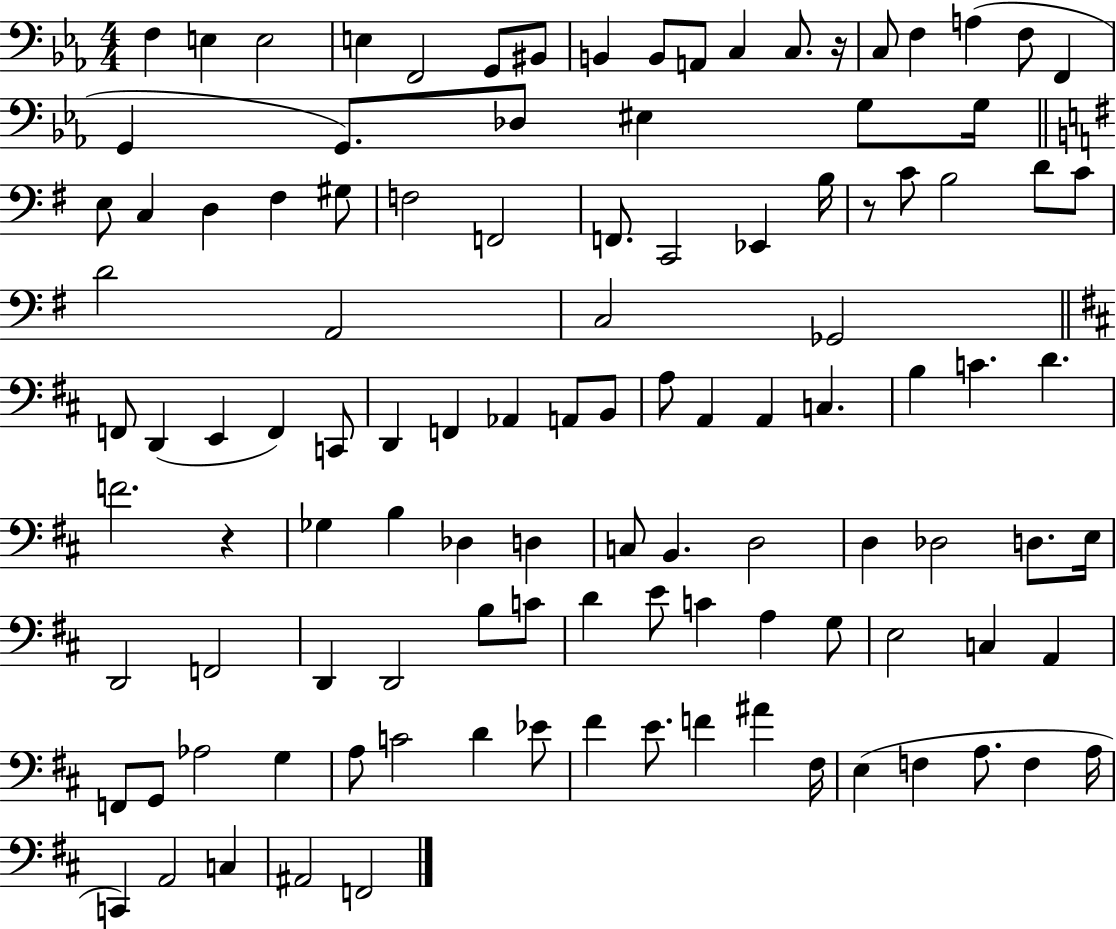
F3/q E3/q E3/h E3/q F2/h G2/e B#2/e B2/q B2/e A2/e C3/q C3/e. R/s C3/e F3/q A3/q F3/e F2/q G2/q G2/e. Db3/e E#3/q G3/e G3/s E3/e C3/q D3/q F#3/q G#3/e F3/h F2/h F2/e. C2/h Eb2/q B3/s R/e C4/e B3/h D4/e C4/e D4/h A2/h C3/h Gb2/h F2/e D2/q E2/q F2/q C2/e D2/q F2/q Ab2/q A2/e B2/e A3/e A2/q A2/q C3/q. B3/q C4/q. D4/q. F4/h. R/q Gb3/q B3/q Db3/q D3/q C3/e B2/q. D3/h D3/q Db3/h D3/e. E3/s D2/h F2/h D2/q D2/h B3/e C4/e D4/q E4/e C4/q A3/q G3/e E3/h C3/q A2/q F2/e G2/e Ab3/h G3/q A3/e C4/h D4/q Eb4/e F#4/q E4/e. F4/q A#4/q F#3/s E3/q F3/q A3/e. F3/q A3/s C2/q A2/h C3/q A#2/h F2/h